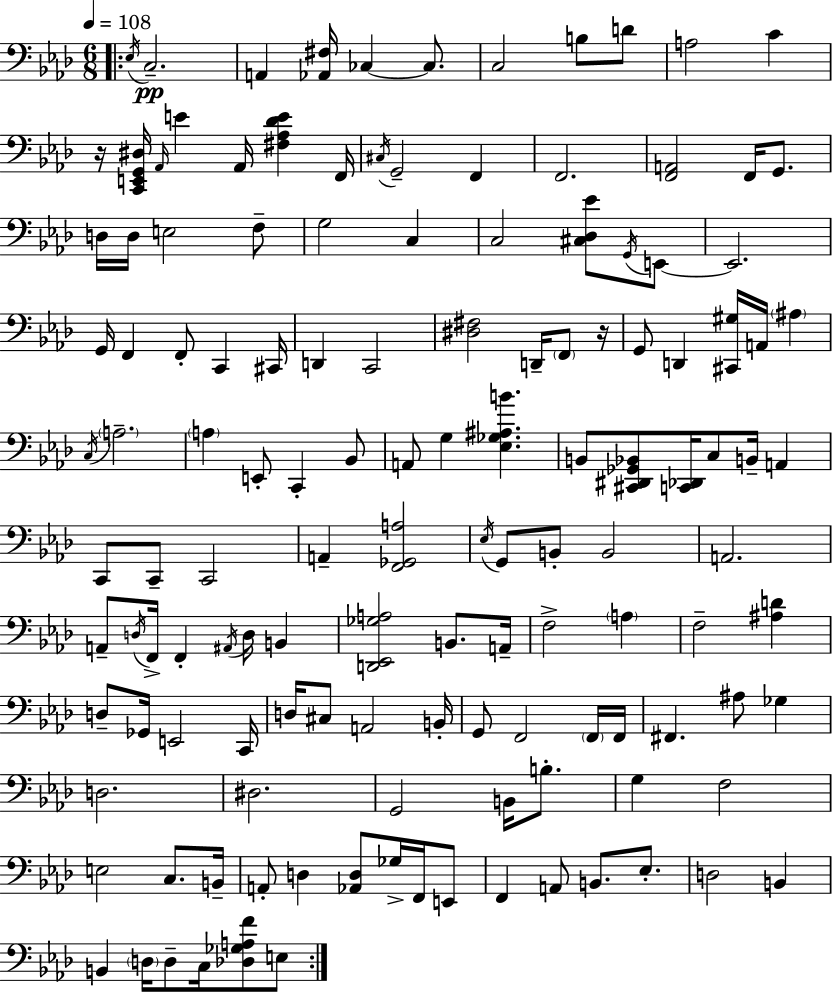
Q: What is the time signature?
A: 6/8